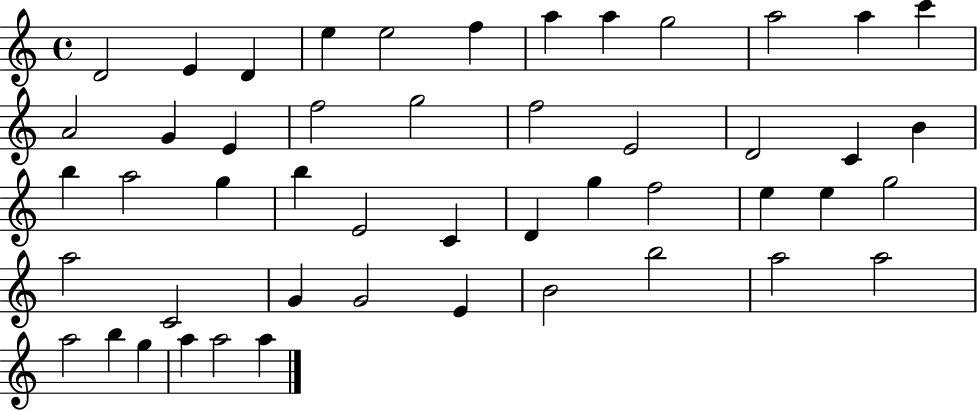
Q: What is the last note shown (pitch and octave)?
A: A5